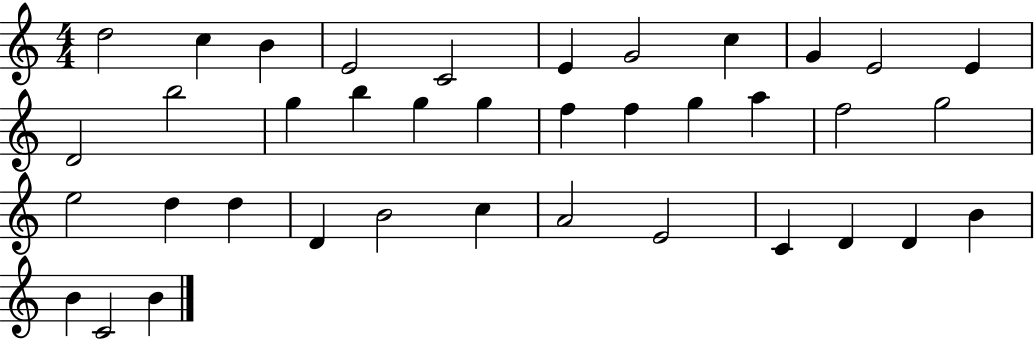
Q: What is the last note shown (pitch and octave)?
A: B4